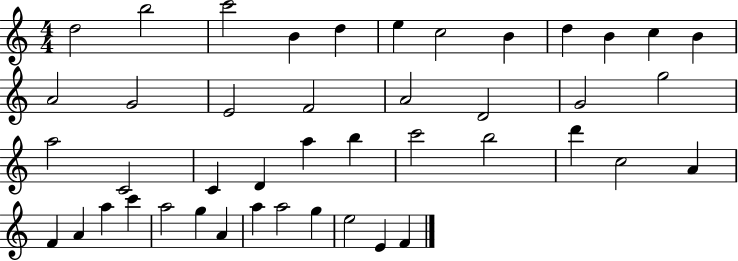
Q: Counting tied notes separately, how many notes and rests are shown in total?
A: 44